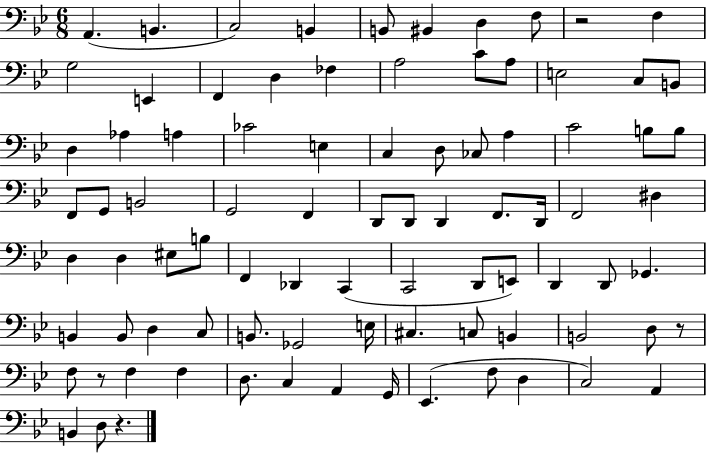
X:1
T:
M:6/8
L:1/8
K:Bb clef=bass
(A,,3 =B,,3 | C,4) =B,,2 | =B,, ^B,,2 D,2 F, | z4 F,2 |
G,4 =E,,2 | F,,2 D,2 _F,2 | A,4 C A, | =E,4 C, =B,, |
D,2 _A,2 =A,2 | _C4 =E,2 | C,2 D, _C, A,2 | C4 =B, =B, |
F,, G,, =B,,4 | G,,4 F,,2 | D,, D,, D,,2 F,,3/2 D,,/2 | F,,4 ^D,2 |
D,2 D,2 ^E, =B, | F,,2 _D,,2 (C,,2 | C,,4 D,, =E,,) | D,,2 D,, _G,,3 |
=B,,2 =B,, D,2 C, | =B,,3/2 _G,,4 =E,/2 | ^C,3 =C, =B,,2 | =B,,4 D, z |
F, z F,2 F,2 | D,3/2 C,2 A,,2 G,,/2 | (E,,3 F, D,2 | C,4) A,,2 |
=B,,2 D, z3 |]